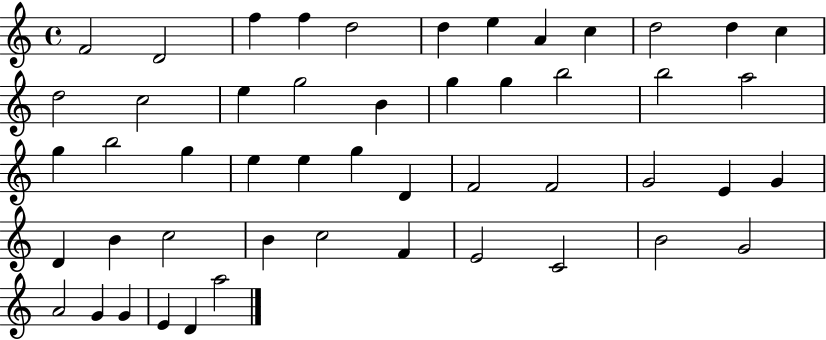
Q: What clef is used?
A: treble